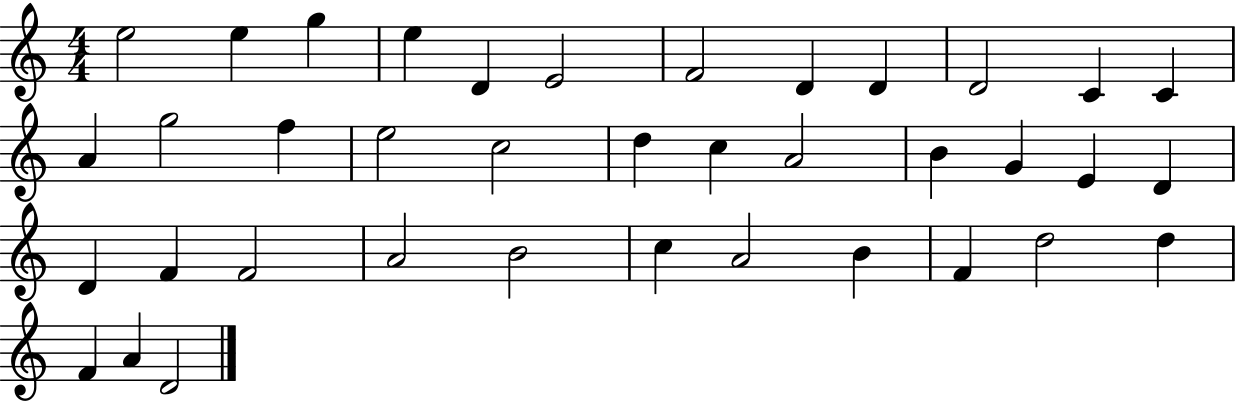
E5/h E5/q G5/q E5/q D4/q E4/h F4/h D4/q D4/q D4/h C4/q C4/q A4/q G5/h F5/q E5/h C5/h D5/q C5/q A4/h B4/q G4/q E4/q D4/q D4/q F4/q F4/h A4/h B4/h C5/q A4/h B4/q F4/q D5/h D5/q F4/q A4/q D4/h